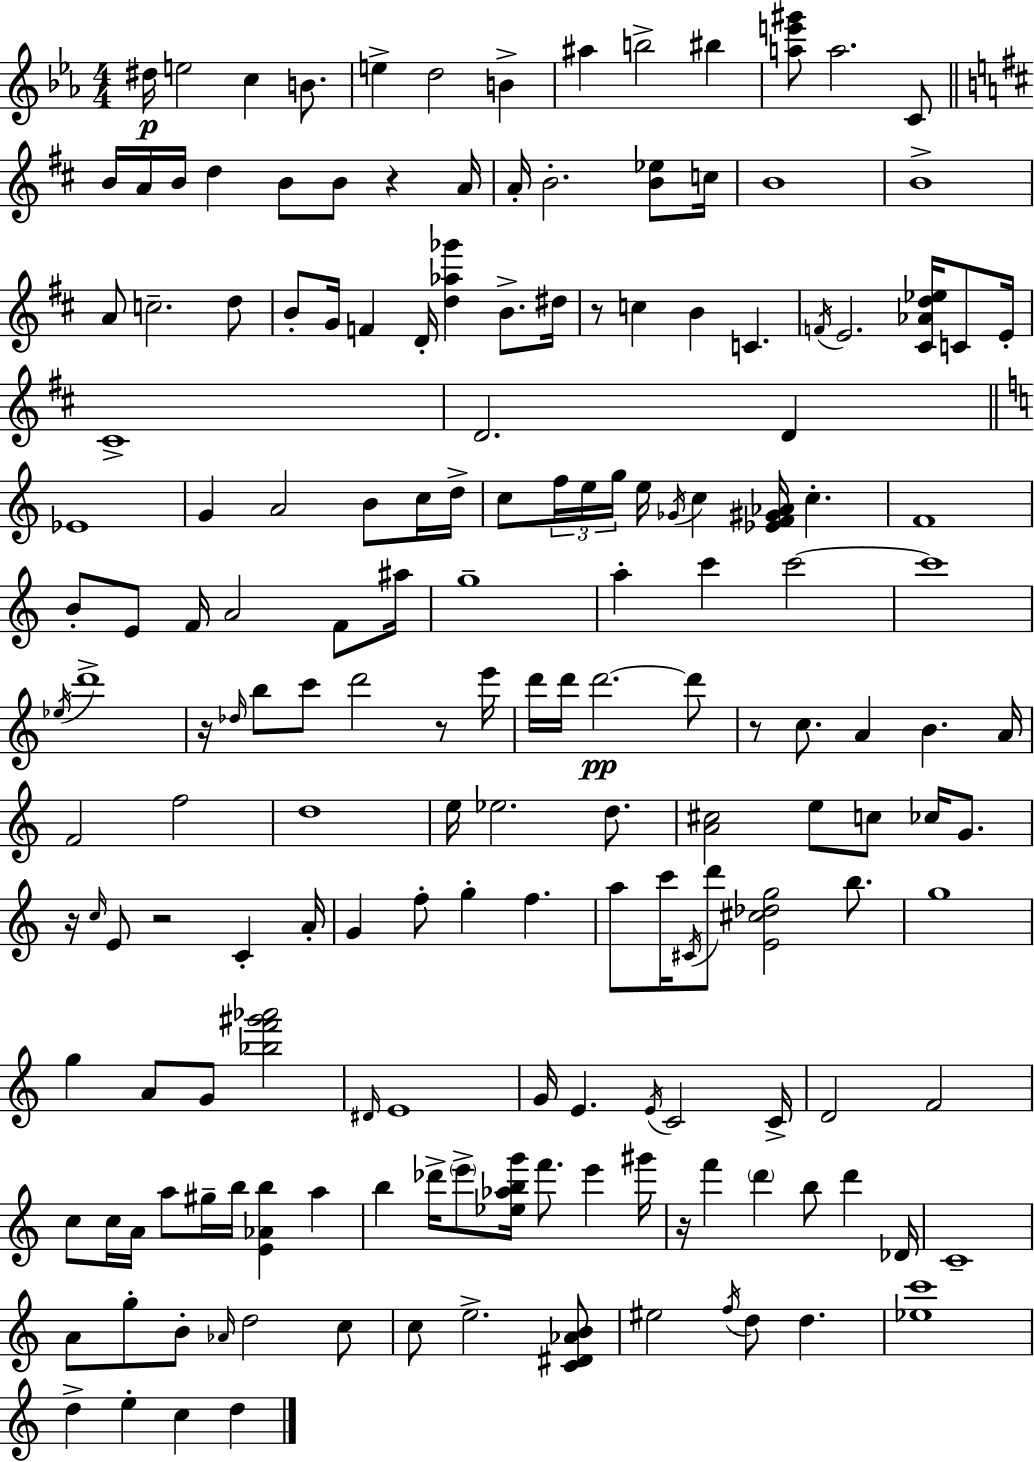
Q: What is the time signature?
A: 4/4